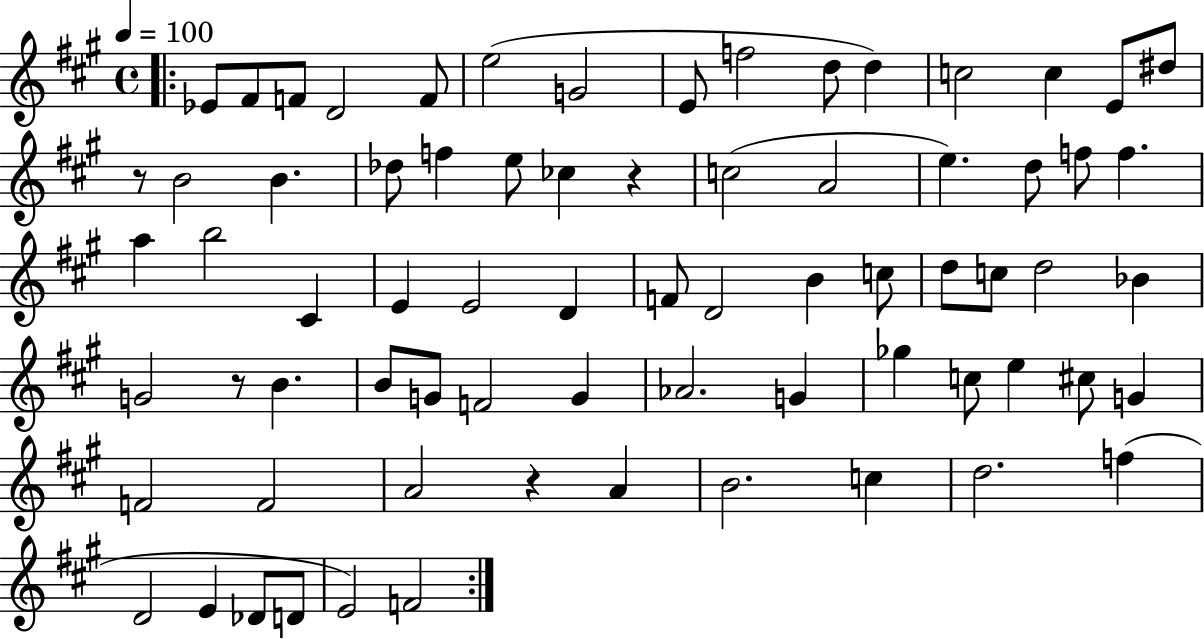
X:1
T:
M:C
L:1/8
Q:1/4=100
K:A
|: _E F =F D4 =F | (e4 =G4 | E =f4 d d2) | =c4 =c2 E ^d |
z B4 B3 | _d =f2 e _c2 z2 | (=c4 A4 | e3) d =f =f3 |
a2 b4 C2 | E2 E4 D2 | =F D4 B2 =c | d =c d4 _B2 |
=G4 z B3 | B =G =F4 =G2 | _A6 =G2 | _g2 =c e2 ^c =G2 |
=F4 =F4 | A4 z2 A2 | B6 =c2 | d6 (=f2 |
D4 E2 _D =D | E4) =F4 :|